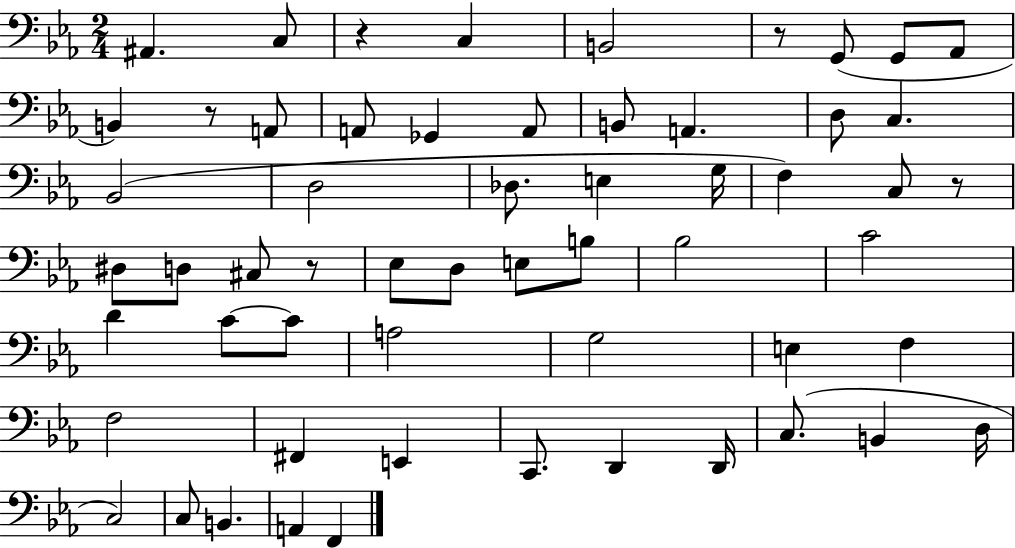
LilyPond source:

{
  \clef bass
  \numericTimeSignature
  \time 2/4
  \key ees \major
  ais,4. c8 | r4 c4 | b,2 | r8 g,8( g,8 aes,8 | \break b,4) r8 a,8 | a,8 ges,4 a,8 | b,8 a,4. | d8 c4. | \break bes,2( | d2 | des8. e4 g16 | f4) c8 r8 | \break dis8 d8 cis8 r8 | ees8 d8 e8 b8 | bes2 | c'2 | \break d'4 c'8~ c'8 | a2 | g2 | e4 f4 | \break f2 | fis,4 e,4 | c,8. d,4 d,16 | c8.( b,4 d16 | \break c2) | c8 b,4. | a,4 f,4 | \bar "|."
}